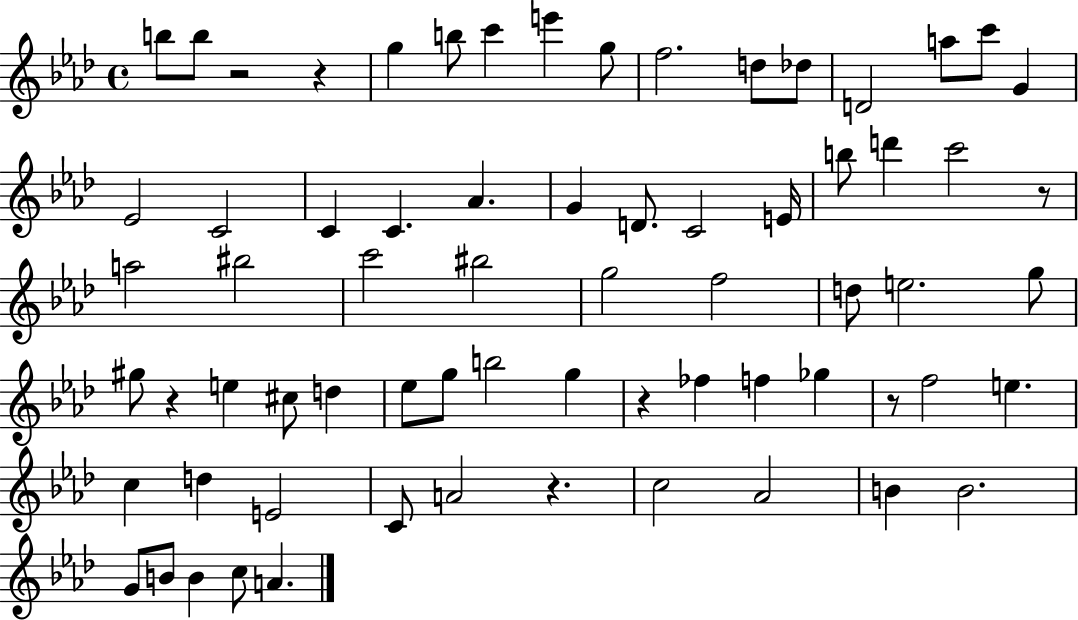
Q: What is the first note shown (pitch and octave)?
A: B5